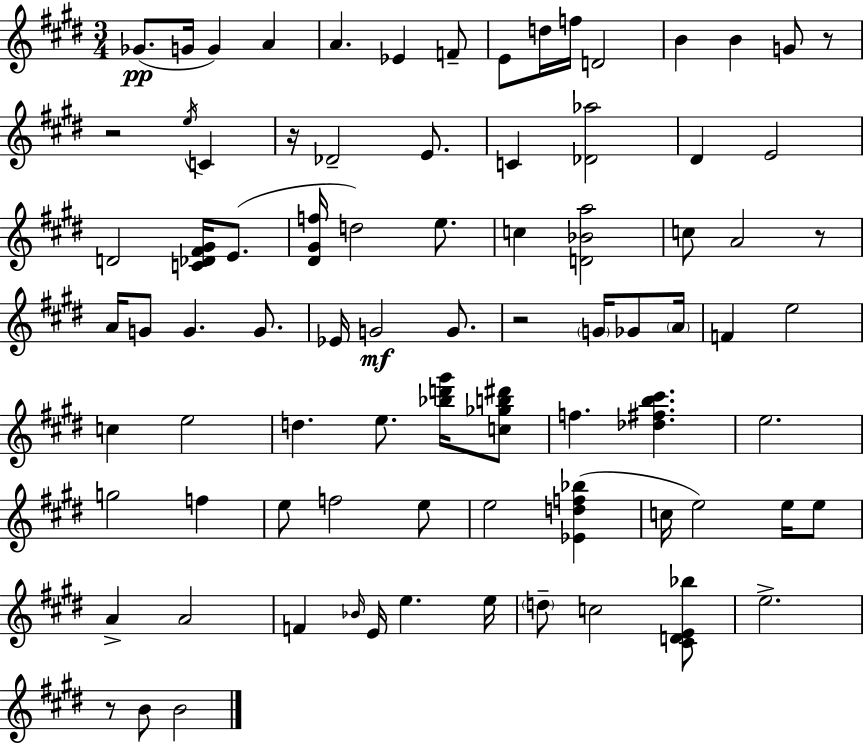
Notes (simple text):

Gb4/e. G4/s G4/q A4/q A4/q. Eb4/q F4/e E4/e D5/s F5/s D4/h B4/q B4/q G4/e R/e R/h {E5/s} C4/q R/s Db4/h E4/e. C4/q [Db4,Ab5]/h D#4/q E4/h D4/h [C4,Db4,F#4,G#4]/s E4/e. [D#4,G#4,F5]/s D5/h E5/e. C5/q [D4,Bb4,A5]/h C5/e A4/h R/e A4/s G4/e G4/q. G4/e. Eb4/s G4/h G4/e. R/h G4/s Gb4/e A4/s F4/q E5/h C5/q E5/h D5/q. E5/e. [Bb5,D6,G#6]/s [C5,Gb5,B5,D#6]/e F5/q. [Db5,F#5,B5,C#6]/q. E5/h. G5/h F5/q E5/e F5/h E5/e E5/h [Eb4,D5,F5,Bb5]/q C5/s E5/h E5/s E5/e A4/q A4/h F4/q {Bb4/s} E4/s E5/q. E5/s D5/e C5/h [C#4,D4,E4,Bb5]/e E5/h. R/e B4/e B4/h